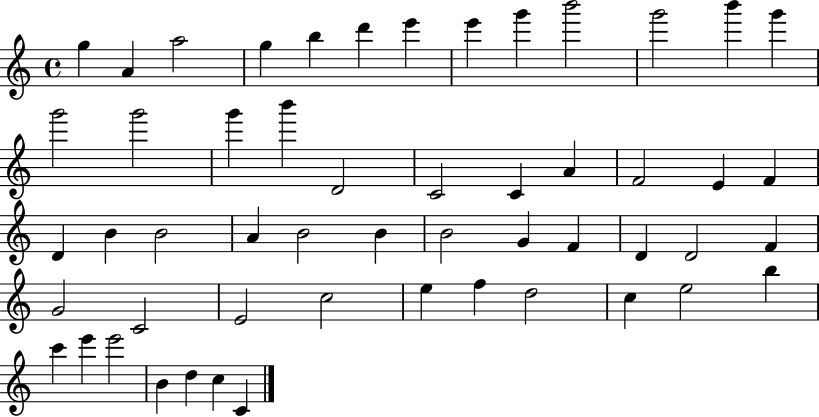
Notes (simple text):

G5/q A4/q A5/h G5/q B5/q D6/q E6/q E6/q G6/q B6/h G6/h B6/q G6/q G6/h G6/h G6/q B6/q D4/h C4/h C4/q A4/q F4/h E4/q F4/q D4/q B4/q B4/h A4/q B4/h B4/q B4/h G4/q F4/q D4/q D4/h F4/q G4/h C4/h E4/h C5/h E5/q F5/q D5/h C5/q E5/h B5/q C6/q E6/q E6/h B4/q D5/q C5/q C4/q